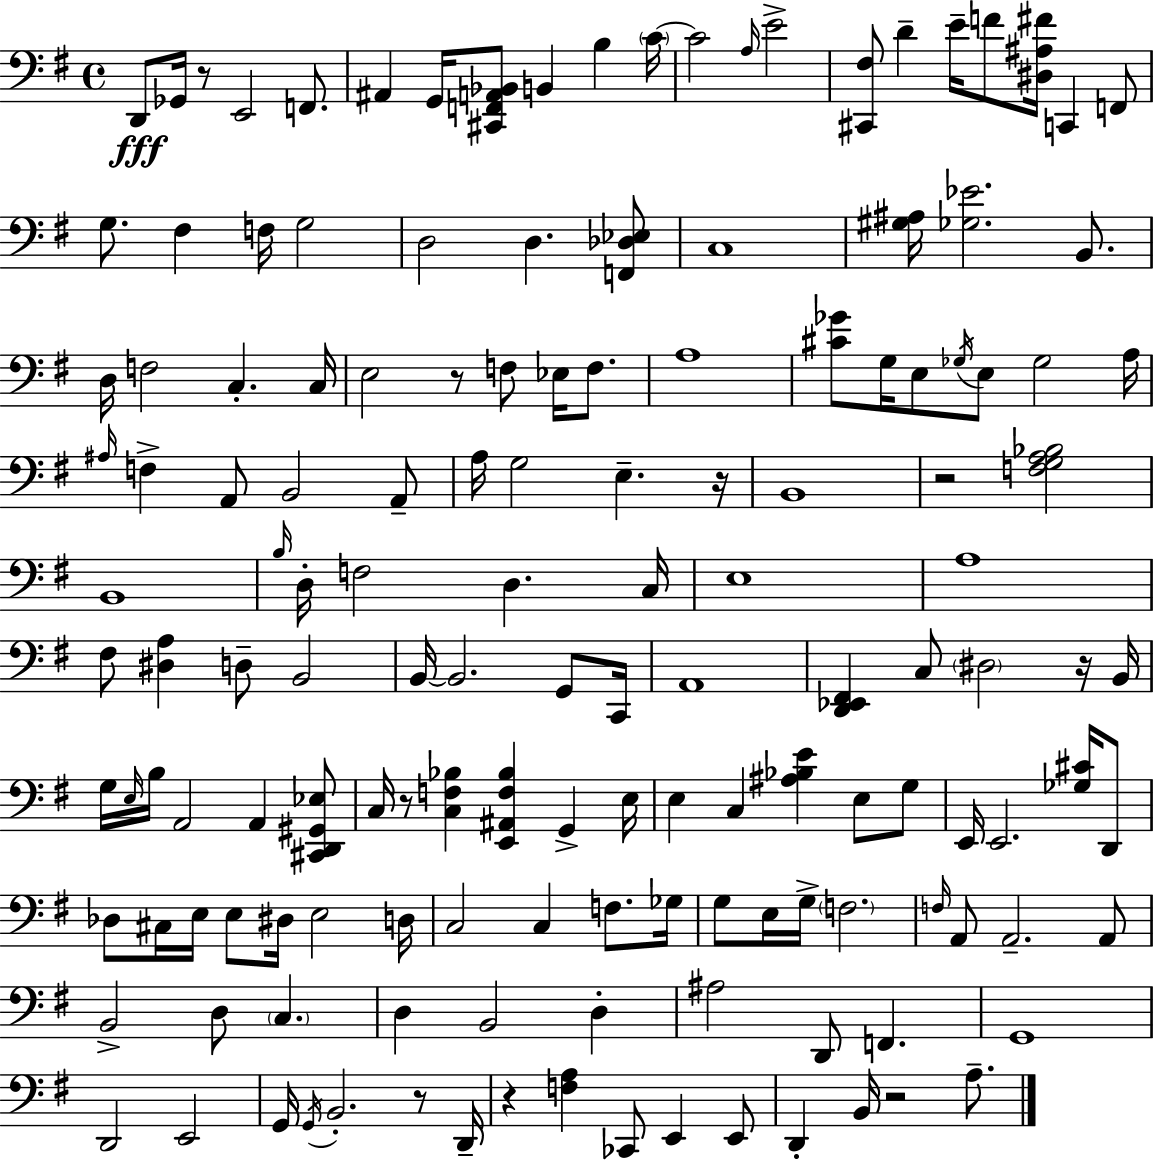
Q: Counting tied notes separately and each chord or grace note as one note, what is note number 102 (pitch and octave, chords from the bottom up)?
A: E3